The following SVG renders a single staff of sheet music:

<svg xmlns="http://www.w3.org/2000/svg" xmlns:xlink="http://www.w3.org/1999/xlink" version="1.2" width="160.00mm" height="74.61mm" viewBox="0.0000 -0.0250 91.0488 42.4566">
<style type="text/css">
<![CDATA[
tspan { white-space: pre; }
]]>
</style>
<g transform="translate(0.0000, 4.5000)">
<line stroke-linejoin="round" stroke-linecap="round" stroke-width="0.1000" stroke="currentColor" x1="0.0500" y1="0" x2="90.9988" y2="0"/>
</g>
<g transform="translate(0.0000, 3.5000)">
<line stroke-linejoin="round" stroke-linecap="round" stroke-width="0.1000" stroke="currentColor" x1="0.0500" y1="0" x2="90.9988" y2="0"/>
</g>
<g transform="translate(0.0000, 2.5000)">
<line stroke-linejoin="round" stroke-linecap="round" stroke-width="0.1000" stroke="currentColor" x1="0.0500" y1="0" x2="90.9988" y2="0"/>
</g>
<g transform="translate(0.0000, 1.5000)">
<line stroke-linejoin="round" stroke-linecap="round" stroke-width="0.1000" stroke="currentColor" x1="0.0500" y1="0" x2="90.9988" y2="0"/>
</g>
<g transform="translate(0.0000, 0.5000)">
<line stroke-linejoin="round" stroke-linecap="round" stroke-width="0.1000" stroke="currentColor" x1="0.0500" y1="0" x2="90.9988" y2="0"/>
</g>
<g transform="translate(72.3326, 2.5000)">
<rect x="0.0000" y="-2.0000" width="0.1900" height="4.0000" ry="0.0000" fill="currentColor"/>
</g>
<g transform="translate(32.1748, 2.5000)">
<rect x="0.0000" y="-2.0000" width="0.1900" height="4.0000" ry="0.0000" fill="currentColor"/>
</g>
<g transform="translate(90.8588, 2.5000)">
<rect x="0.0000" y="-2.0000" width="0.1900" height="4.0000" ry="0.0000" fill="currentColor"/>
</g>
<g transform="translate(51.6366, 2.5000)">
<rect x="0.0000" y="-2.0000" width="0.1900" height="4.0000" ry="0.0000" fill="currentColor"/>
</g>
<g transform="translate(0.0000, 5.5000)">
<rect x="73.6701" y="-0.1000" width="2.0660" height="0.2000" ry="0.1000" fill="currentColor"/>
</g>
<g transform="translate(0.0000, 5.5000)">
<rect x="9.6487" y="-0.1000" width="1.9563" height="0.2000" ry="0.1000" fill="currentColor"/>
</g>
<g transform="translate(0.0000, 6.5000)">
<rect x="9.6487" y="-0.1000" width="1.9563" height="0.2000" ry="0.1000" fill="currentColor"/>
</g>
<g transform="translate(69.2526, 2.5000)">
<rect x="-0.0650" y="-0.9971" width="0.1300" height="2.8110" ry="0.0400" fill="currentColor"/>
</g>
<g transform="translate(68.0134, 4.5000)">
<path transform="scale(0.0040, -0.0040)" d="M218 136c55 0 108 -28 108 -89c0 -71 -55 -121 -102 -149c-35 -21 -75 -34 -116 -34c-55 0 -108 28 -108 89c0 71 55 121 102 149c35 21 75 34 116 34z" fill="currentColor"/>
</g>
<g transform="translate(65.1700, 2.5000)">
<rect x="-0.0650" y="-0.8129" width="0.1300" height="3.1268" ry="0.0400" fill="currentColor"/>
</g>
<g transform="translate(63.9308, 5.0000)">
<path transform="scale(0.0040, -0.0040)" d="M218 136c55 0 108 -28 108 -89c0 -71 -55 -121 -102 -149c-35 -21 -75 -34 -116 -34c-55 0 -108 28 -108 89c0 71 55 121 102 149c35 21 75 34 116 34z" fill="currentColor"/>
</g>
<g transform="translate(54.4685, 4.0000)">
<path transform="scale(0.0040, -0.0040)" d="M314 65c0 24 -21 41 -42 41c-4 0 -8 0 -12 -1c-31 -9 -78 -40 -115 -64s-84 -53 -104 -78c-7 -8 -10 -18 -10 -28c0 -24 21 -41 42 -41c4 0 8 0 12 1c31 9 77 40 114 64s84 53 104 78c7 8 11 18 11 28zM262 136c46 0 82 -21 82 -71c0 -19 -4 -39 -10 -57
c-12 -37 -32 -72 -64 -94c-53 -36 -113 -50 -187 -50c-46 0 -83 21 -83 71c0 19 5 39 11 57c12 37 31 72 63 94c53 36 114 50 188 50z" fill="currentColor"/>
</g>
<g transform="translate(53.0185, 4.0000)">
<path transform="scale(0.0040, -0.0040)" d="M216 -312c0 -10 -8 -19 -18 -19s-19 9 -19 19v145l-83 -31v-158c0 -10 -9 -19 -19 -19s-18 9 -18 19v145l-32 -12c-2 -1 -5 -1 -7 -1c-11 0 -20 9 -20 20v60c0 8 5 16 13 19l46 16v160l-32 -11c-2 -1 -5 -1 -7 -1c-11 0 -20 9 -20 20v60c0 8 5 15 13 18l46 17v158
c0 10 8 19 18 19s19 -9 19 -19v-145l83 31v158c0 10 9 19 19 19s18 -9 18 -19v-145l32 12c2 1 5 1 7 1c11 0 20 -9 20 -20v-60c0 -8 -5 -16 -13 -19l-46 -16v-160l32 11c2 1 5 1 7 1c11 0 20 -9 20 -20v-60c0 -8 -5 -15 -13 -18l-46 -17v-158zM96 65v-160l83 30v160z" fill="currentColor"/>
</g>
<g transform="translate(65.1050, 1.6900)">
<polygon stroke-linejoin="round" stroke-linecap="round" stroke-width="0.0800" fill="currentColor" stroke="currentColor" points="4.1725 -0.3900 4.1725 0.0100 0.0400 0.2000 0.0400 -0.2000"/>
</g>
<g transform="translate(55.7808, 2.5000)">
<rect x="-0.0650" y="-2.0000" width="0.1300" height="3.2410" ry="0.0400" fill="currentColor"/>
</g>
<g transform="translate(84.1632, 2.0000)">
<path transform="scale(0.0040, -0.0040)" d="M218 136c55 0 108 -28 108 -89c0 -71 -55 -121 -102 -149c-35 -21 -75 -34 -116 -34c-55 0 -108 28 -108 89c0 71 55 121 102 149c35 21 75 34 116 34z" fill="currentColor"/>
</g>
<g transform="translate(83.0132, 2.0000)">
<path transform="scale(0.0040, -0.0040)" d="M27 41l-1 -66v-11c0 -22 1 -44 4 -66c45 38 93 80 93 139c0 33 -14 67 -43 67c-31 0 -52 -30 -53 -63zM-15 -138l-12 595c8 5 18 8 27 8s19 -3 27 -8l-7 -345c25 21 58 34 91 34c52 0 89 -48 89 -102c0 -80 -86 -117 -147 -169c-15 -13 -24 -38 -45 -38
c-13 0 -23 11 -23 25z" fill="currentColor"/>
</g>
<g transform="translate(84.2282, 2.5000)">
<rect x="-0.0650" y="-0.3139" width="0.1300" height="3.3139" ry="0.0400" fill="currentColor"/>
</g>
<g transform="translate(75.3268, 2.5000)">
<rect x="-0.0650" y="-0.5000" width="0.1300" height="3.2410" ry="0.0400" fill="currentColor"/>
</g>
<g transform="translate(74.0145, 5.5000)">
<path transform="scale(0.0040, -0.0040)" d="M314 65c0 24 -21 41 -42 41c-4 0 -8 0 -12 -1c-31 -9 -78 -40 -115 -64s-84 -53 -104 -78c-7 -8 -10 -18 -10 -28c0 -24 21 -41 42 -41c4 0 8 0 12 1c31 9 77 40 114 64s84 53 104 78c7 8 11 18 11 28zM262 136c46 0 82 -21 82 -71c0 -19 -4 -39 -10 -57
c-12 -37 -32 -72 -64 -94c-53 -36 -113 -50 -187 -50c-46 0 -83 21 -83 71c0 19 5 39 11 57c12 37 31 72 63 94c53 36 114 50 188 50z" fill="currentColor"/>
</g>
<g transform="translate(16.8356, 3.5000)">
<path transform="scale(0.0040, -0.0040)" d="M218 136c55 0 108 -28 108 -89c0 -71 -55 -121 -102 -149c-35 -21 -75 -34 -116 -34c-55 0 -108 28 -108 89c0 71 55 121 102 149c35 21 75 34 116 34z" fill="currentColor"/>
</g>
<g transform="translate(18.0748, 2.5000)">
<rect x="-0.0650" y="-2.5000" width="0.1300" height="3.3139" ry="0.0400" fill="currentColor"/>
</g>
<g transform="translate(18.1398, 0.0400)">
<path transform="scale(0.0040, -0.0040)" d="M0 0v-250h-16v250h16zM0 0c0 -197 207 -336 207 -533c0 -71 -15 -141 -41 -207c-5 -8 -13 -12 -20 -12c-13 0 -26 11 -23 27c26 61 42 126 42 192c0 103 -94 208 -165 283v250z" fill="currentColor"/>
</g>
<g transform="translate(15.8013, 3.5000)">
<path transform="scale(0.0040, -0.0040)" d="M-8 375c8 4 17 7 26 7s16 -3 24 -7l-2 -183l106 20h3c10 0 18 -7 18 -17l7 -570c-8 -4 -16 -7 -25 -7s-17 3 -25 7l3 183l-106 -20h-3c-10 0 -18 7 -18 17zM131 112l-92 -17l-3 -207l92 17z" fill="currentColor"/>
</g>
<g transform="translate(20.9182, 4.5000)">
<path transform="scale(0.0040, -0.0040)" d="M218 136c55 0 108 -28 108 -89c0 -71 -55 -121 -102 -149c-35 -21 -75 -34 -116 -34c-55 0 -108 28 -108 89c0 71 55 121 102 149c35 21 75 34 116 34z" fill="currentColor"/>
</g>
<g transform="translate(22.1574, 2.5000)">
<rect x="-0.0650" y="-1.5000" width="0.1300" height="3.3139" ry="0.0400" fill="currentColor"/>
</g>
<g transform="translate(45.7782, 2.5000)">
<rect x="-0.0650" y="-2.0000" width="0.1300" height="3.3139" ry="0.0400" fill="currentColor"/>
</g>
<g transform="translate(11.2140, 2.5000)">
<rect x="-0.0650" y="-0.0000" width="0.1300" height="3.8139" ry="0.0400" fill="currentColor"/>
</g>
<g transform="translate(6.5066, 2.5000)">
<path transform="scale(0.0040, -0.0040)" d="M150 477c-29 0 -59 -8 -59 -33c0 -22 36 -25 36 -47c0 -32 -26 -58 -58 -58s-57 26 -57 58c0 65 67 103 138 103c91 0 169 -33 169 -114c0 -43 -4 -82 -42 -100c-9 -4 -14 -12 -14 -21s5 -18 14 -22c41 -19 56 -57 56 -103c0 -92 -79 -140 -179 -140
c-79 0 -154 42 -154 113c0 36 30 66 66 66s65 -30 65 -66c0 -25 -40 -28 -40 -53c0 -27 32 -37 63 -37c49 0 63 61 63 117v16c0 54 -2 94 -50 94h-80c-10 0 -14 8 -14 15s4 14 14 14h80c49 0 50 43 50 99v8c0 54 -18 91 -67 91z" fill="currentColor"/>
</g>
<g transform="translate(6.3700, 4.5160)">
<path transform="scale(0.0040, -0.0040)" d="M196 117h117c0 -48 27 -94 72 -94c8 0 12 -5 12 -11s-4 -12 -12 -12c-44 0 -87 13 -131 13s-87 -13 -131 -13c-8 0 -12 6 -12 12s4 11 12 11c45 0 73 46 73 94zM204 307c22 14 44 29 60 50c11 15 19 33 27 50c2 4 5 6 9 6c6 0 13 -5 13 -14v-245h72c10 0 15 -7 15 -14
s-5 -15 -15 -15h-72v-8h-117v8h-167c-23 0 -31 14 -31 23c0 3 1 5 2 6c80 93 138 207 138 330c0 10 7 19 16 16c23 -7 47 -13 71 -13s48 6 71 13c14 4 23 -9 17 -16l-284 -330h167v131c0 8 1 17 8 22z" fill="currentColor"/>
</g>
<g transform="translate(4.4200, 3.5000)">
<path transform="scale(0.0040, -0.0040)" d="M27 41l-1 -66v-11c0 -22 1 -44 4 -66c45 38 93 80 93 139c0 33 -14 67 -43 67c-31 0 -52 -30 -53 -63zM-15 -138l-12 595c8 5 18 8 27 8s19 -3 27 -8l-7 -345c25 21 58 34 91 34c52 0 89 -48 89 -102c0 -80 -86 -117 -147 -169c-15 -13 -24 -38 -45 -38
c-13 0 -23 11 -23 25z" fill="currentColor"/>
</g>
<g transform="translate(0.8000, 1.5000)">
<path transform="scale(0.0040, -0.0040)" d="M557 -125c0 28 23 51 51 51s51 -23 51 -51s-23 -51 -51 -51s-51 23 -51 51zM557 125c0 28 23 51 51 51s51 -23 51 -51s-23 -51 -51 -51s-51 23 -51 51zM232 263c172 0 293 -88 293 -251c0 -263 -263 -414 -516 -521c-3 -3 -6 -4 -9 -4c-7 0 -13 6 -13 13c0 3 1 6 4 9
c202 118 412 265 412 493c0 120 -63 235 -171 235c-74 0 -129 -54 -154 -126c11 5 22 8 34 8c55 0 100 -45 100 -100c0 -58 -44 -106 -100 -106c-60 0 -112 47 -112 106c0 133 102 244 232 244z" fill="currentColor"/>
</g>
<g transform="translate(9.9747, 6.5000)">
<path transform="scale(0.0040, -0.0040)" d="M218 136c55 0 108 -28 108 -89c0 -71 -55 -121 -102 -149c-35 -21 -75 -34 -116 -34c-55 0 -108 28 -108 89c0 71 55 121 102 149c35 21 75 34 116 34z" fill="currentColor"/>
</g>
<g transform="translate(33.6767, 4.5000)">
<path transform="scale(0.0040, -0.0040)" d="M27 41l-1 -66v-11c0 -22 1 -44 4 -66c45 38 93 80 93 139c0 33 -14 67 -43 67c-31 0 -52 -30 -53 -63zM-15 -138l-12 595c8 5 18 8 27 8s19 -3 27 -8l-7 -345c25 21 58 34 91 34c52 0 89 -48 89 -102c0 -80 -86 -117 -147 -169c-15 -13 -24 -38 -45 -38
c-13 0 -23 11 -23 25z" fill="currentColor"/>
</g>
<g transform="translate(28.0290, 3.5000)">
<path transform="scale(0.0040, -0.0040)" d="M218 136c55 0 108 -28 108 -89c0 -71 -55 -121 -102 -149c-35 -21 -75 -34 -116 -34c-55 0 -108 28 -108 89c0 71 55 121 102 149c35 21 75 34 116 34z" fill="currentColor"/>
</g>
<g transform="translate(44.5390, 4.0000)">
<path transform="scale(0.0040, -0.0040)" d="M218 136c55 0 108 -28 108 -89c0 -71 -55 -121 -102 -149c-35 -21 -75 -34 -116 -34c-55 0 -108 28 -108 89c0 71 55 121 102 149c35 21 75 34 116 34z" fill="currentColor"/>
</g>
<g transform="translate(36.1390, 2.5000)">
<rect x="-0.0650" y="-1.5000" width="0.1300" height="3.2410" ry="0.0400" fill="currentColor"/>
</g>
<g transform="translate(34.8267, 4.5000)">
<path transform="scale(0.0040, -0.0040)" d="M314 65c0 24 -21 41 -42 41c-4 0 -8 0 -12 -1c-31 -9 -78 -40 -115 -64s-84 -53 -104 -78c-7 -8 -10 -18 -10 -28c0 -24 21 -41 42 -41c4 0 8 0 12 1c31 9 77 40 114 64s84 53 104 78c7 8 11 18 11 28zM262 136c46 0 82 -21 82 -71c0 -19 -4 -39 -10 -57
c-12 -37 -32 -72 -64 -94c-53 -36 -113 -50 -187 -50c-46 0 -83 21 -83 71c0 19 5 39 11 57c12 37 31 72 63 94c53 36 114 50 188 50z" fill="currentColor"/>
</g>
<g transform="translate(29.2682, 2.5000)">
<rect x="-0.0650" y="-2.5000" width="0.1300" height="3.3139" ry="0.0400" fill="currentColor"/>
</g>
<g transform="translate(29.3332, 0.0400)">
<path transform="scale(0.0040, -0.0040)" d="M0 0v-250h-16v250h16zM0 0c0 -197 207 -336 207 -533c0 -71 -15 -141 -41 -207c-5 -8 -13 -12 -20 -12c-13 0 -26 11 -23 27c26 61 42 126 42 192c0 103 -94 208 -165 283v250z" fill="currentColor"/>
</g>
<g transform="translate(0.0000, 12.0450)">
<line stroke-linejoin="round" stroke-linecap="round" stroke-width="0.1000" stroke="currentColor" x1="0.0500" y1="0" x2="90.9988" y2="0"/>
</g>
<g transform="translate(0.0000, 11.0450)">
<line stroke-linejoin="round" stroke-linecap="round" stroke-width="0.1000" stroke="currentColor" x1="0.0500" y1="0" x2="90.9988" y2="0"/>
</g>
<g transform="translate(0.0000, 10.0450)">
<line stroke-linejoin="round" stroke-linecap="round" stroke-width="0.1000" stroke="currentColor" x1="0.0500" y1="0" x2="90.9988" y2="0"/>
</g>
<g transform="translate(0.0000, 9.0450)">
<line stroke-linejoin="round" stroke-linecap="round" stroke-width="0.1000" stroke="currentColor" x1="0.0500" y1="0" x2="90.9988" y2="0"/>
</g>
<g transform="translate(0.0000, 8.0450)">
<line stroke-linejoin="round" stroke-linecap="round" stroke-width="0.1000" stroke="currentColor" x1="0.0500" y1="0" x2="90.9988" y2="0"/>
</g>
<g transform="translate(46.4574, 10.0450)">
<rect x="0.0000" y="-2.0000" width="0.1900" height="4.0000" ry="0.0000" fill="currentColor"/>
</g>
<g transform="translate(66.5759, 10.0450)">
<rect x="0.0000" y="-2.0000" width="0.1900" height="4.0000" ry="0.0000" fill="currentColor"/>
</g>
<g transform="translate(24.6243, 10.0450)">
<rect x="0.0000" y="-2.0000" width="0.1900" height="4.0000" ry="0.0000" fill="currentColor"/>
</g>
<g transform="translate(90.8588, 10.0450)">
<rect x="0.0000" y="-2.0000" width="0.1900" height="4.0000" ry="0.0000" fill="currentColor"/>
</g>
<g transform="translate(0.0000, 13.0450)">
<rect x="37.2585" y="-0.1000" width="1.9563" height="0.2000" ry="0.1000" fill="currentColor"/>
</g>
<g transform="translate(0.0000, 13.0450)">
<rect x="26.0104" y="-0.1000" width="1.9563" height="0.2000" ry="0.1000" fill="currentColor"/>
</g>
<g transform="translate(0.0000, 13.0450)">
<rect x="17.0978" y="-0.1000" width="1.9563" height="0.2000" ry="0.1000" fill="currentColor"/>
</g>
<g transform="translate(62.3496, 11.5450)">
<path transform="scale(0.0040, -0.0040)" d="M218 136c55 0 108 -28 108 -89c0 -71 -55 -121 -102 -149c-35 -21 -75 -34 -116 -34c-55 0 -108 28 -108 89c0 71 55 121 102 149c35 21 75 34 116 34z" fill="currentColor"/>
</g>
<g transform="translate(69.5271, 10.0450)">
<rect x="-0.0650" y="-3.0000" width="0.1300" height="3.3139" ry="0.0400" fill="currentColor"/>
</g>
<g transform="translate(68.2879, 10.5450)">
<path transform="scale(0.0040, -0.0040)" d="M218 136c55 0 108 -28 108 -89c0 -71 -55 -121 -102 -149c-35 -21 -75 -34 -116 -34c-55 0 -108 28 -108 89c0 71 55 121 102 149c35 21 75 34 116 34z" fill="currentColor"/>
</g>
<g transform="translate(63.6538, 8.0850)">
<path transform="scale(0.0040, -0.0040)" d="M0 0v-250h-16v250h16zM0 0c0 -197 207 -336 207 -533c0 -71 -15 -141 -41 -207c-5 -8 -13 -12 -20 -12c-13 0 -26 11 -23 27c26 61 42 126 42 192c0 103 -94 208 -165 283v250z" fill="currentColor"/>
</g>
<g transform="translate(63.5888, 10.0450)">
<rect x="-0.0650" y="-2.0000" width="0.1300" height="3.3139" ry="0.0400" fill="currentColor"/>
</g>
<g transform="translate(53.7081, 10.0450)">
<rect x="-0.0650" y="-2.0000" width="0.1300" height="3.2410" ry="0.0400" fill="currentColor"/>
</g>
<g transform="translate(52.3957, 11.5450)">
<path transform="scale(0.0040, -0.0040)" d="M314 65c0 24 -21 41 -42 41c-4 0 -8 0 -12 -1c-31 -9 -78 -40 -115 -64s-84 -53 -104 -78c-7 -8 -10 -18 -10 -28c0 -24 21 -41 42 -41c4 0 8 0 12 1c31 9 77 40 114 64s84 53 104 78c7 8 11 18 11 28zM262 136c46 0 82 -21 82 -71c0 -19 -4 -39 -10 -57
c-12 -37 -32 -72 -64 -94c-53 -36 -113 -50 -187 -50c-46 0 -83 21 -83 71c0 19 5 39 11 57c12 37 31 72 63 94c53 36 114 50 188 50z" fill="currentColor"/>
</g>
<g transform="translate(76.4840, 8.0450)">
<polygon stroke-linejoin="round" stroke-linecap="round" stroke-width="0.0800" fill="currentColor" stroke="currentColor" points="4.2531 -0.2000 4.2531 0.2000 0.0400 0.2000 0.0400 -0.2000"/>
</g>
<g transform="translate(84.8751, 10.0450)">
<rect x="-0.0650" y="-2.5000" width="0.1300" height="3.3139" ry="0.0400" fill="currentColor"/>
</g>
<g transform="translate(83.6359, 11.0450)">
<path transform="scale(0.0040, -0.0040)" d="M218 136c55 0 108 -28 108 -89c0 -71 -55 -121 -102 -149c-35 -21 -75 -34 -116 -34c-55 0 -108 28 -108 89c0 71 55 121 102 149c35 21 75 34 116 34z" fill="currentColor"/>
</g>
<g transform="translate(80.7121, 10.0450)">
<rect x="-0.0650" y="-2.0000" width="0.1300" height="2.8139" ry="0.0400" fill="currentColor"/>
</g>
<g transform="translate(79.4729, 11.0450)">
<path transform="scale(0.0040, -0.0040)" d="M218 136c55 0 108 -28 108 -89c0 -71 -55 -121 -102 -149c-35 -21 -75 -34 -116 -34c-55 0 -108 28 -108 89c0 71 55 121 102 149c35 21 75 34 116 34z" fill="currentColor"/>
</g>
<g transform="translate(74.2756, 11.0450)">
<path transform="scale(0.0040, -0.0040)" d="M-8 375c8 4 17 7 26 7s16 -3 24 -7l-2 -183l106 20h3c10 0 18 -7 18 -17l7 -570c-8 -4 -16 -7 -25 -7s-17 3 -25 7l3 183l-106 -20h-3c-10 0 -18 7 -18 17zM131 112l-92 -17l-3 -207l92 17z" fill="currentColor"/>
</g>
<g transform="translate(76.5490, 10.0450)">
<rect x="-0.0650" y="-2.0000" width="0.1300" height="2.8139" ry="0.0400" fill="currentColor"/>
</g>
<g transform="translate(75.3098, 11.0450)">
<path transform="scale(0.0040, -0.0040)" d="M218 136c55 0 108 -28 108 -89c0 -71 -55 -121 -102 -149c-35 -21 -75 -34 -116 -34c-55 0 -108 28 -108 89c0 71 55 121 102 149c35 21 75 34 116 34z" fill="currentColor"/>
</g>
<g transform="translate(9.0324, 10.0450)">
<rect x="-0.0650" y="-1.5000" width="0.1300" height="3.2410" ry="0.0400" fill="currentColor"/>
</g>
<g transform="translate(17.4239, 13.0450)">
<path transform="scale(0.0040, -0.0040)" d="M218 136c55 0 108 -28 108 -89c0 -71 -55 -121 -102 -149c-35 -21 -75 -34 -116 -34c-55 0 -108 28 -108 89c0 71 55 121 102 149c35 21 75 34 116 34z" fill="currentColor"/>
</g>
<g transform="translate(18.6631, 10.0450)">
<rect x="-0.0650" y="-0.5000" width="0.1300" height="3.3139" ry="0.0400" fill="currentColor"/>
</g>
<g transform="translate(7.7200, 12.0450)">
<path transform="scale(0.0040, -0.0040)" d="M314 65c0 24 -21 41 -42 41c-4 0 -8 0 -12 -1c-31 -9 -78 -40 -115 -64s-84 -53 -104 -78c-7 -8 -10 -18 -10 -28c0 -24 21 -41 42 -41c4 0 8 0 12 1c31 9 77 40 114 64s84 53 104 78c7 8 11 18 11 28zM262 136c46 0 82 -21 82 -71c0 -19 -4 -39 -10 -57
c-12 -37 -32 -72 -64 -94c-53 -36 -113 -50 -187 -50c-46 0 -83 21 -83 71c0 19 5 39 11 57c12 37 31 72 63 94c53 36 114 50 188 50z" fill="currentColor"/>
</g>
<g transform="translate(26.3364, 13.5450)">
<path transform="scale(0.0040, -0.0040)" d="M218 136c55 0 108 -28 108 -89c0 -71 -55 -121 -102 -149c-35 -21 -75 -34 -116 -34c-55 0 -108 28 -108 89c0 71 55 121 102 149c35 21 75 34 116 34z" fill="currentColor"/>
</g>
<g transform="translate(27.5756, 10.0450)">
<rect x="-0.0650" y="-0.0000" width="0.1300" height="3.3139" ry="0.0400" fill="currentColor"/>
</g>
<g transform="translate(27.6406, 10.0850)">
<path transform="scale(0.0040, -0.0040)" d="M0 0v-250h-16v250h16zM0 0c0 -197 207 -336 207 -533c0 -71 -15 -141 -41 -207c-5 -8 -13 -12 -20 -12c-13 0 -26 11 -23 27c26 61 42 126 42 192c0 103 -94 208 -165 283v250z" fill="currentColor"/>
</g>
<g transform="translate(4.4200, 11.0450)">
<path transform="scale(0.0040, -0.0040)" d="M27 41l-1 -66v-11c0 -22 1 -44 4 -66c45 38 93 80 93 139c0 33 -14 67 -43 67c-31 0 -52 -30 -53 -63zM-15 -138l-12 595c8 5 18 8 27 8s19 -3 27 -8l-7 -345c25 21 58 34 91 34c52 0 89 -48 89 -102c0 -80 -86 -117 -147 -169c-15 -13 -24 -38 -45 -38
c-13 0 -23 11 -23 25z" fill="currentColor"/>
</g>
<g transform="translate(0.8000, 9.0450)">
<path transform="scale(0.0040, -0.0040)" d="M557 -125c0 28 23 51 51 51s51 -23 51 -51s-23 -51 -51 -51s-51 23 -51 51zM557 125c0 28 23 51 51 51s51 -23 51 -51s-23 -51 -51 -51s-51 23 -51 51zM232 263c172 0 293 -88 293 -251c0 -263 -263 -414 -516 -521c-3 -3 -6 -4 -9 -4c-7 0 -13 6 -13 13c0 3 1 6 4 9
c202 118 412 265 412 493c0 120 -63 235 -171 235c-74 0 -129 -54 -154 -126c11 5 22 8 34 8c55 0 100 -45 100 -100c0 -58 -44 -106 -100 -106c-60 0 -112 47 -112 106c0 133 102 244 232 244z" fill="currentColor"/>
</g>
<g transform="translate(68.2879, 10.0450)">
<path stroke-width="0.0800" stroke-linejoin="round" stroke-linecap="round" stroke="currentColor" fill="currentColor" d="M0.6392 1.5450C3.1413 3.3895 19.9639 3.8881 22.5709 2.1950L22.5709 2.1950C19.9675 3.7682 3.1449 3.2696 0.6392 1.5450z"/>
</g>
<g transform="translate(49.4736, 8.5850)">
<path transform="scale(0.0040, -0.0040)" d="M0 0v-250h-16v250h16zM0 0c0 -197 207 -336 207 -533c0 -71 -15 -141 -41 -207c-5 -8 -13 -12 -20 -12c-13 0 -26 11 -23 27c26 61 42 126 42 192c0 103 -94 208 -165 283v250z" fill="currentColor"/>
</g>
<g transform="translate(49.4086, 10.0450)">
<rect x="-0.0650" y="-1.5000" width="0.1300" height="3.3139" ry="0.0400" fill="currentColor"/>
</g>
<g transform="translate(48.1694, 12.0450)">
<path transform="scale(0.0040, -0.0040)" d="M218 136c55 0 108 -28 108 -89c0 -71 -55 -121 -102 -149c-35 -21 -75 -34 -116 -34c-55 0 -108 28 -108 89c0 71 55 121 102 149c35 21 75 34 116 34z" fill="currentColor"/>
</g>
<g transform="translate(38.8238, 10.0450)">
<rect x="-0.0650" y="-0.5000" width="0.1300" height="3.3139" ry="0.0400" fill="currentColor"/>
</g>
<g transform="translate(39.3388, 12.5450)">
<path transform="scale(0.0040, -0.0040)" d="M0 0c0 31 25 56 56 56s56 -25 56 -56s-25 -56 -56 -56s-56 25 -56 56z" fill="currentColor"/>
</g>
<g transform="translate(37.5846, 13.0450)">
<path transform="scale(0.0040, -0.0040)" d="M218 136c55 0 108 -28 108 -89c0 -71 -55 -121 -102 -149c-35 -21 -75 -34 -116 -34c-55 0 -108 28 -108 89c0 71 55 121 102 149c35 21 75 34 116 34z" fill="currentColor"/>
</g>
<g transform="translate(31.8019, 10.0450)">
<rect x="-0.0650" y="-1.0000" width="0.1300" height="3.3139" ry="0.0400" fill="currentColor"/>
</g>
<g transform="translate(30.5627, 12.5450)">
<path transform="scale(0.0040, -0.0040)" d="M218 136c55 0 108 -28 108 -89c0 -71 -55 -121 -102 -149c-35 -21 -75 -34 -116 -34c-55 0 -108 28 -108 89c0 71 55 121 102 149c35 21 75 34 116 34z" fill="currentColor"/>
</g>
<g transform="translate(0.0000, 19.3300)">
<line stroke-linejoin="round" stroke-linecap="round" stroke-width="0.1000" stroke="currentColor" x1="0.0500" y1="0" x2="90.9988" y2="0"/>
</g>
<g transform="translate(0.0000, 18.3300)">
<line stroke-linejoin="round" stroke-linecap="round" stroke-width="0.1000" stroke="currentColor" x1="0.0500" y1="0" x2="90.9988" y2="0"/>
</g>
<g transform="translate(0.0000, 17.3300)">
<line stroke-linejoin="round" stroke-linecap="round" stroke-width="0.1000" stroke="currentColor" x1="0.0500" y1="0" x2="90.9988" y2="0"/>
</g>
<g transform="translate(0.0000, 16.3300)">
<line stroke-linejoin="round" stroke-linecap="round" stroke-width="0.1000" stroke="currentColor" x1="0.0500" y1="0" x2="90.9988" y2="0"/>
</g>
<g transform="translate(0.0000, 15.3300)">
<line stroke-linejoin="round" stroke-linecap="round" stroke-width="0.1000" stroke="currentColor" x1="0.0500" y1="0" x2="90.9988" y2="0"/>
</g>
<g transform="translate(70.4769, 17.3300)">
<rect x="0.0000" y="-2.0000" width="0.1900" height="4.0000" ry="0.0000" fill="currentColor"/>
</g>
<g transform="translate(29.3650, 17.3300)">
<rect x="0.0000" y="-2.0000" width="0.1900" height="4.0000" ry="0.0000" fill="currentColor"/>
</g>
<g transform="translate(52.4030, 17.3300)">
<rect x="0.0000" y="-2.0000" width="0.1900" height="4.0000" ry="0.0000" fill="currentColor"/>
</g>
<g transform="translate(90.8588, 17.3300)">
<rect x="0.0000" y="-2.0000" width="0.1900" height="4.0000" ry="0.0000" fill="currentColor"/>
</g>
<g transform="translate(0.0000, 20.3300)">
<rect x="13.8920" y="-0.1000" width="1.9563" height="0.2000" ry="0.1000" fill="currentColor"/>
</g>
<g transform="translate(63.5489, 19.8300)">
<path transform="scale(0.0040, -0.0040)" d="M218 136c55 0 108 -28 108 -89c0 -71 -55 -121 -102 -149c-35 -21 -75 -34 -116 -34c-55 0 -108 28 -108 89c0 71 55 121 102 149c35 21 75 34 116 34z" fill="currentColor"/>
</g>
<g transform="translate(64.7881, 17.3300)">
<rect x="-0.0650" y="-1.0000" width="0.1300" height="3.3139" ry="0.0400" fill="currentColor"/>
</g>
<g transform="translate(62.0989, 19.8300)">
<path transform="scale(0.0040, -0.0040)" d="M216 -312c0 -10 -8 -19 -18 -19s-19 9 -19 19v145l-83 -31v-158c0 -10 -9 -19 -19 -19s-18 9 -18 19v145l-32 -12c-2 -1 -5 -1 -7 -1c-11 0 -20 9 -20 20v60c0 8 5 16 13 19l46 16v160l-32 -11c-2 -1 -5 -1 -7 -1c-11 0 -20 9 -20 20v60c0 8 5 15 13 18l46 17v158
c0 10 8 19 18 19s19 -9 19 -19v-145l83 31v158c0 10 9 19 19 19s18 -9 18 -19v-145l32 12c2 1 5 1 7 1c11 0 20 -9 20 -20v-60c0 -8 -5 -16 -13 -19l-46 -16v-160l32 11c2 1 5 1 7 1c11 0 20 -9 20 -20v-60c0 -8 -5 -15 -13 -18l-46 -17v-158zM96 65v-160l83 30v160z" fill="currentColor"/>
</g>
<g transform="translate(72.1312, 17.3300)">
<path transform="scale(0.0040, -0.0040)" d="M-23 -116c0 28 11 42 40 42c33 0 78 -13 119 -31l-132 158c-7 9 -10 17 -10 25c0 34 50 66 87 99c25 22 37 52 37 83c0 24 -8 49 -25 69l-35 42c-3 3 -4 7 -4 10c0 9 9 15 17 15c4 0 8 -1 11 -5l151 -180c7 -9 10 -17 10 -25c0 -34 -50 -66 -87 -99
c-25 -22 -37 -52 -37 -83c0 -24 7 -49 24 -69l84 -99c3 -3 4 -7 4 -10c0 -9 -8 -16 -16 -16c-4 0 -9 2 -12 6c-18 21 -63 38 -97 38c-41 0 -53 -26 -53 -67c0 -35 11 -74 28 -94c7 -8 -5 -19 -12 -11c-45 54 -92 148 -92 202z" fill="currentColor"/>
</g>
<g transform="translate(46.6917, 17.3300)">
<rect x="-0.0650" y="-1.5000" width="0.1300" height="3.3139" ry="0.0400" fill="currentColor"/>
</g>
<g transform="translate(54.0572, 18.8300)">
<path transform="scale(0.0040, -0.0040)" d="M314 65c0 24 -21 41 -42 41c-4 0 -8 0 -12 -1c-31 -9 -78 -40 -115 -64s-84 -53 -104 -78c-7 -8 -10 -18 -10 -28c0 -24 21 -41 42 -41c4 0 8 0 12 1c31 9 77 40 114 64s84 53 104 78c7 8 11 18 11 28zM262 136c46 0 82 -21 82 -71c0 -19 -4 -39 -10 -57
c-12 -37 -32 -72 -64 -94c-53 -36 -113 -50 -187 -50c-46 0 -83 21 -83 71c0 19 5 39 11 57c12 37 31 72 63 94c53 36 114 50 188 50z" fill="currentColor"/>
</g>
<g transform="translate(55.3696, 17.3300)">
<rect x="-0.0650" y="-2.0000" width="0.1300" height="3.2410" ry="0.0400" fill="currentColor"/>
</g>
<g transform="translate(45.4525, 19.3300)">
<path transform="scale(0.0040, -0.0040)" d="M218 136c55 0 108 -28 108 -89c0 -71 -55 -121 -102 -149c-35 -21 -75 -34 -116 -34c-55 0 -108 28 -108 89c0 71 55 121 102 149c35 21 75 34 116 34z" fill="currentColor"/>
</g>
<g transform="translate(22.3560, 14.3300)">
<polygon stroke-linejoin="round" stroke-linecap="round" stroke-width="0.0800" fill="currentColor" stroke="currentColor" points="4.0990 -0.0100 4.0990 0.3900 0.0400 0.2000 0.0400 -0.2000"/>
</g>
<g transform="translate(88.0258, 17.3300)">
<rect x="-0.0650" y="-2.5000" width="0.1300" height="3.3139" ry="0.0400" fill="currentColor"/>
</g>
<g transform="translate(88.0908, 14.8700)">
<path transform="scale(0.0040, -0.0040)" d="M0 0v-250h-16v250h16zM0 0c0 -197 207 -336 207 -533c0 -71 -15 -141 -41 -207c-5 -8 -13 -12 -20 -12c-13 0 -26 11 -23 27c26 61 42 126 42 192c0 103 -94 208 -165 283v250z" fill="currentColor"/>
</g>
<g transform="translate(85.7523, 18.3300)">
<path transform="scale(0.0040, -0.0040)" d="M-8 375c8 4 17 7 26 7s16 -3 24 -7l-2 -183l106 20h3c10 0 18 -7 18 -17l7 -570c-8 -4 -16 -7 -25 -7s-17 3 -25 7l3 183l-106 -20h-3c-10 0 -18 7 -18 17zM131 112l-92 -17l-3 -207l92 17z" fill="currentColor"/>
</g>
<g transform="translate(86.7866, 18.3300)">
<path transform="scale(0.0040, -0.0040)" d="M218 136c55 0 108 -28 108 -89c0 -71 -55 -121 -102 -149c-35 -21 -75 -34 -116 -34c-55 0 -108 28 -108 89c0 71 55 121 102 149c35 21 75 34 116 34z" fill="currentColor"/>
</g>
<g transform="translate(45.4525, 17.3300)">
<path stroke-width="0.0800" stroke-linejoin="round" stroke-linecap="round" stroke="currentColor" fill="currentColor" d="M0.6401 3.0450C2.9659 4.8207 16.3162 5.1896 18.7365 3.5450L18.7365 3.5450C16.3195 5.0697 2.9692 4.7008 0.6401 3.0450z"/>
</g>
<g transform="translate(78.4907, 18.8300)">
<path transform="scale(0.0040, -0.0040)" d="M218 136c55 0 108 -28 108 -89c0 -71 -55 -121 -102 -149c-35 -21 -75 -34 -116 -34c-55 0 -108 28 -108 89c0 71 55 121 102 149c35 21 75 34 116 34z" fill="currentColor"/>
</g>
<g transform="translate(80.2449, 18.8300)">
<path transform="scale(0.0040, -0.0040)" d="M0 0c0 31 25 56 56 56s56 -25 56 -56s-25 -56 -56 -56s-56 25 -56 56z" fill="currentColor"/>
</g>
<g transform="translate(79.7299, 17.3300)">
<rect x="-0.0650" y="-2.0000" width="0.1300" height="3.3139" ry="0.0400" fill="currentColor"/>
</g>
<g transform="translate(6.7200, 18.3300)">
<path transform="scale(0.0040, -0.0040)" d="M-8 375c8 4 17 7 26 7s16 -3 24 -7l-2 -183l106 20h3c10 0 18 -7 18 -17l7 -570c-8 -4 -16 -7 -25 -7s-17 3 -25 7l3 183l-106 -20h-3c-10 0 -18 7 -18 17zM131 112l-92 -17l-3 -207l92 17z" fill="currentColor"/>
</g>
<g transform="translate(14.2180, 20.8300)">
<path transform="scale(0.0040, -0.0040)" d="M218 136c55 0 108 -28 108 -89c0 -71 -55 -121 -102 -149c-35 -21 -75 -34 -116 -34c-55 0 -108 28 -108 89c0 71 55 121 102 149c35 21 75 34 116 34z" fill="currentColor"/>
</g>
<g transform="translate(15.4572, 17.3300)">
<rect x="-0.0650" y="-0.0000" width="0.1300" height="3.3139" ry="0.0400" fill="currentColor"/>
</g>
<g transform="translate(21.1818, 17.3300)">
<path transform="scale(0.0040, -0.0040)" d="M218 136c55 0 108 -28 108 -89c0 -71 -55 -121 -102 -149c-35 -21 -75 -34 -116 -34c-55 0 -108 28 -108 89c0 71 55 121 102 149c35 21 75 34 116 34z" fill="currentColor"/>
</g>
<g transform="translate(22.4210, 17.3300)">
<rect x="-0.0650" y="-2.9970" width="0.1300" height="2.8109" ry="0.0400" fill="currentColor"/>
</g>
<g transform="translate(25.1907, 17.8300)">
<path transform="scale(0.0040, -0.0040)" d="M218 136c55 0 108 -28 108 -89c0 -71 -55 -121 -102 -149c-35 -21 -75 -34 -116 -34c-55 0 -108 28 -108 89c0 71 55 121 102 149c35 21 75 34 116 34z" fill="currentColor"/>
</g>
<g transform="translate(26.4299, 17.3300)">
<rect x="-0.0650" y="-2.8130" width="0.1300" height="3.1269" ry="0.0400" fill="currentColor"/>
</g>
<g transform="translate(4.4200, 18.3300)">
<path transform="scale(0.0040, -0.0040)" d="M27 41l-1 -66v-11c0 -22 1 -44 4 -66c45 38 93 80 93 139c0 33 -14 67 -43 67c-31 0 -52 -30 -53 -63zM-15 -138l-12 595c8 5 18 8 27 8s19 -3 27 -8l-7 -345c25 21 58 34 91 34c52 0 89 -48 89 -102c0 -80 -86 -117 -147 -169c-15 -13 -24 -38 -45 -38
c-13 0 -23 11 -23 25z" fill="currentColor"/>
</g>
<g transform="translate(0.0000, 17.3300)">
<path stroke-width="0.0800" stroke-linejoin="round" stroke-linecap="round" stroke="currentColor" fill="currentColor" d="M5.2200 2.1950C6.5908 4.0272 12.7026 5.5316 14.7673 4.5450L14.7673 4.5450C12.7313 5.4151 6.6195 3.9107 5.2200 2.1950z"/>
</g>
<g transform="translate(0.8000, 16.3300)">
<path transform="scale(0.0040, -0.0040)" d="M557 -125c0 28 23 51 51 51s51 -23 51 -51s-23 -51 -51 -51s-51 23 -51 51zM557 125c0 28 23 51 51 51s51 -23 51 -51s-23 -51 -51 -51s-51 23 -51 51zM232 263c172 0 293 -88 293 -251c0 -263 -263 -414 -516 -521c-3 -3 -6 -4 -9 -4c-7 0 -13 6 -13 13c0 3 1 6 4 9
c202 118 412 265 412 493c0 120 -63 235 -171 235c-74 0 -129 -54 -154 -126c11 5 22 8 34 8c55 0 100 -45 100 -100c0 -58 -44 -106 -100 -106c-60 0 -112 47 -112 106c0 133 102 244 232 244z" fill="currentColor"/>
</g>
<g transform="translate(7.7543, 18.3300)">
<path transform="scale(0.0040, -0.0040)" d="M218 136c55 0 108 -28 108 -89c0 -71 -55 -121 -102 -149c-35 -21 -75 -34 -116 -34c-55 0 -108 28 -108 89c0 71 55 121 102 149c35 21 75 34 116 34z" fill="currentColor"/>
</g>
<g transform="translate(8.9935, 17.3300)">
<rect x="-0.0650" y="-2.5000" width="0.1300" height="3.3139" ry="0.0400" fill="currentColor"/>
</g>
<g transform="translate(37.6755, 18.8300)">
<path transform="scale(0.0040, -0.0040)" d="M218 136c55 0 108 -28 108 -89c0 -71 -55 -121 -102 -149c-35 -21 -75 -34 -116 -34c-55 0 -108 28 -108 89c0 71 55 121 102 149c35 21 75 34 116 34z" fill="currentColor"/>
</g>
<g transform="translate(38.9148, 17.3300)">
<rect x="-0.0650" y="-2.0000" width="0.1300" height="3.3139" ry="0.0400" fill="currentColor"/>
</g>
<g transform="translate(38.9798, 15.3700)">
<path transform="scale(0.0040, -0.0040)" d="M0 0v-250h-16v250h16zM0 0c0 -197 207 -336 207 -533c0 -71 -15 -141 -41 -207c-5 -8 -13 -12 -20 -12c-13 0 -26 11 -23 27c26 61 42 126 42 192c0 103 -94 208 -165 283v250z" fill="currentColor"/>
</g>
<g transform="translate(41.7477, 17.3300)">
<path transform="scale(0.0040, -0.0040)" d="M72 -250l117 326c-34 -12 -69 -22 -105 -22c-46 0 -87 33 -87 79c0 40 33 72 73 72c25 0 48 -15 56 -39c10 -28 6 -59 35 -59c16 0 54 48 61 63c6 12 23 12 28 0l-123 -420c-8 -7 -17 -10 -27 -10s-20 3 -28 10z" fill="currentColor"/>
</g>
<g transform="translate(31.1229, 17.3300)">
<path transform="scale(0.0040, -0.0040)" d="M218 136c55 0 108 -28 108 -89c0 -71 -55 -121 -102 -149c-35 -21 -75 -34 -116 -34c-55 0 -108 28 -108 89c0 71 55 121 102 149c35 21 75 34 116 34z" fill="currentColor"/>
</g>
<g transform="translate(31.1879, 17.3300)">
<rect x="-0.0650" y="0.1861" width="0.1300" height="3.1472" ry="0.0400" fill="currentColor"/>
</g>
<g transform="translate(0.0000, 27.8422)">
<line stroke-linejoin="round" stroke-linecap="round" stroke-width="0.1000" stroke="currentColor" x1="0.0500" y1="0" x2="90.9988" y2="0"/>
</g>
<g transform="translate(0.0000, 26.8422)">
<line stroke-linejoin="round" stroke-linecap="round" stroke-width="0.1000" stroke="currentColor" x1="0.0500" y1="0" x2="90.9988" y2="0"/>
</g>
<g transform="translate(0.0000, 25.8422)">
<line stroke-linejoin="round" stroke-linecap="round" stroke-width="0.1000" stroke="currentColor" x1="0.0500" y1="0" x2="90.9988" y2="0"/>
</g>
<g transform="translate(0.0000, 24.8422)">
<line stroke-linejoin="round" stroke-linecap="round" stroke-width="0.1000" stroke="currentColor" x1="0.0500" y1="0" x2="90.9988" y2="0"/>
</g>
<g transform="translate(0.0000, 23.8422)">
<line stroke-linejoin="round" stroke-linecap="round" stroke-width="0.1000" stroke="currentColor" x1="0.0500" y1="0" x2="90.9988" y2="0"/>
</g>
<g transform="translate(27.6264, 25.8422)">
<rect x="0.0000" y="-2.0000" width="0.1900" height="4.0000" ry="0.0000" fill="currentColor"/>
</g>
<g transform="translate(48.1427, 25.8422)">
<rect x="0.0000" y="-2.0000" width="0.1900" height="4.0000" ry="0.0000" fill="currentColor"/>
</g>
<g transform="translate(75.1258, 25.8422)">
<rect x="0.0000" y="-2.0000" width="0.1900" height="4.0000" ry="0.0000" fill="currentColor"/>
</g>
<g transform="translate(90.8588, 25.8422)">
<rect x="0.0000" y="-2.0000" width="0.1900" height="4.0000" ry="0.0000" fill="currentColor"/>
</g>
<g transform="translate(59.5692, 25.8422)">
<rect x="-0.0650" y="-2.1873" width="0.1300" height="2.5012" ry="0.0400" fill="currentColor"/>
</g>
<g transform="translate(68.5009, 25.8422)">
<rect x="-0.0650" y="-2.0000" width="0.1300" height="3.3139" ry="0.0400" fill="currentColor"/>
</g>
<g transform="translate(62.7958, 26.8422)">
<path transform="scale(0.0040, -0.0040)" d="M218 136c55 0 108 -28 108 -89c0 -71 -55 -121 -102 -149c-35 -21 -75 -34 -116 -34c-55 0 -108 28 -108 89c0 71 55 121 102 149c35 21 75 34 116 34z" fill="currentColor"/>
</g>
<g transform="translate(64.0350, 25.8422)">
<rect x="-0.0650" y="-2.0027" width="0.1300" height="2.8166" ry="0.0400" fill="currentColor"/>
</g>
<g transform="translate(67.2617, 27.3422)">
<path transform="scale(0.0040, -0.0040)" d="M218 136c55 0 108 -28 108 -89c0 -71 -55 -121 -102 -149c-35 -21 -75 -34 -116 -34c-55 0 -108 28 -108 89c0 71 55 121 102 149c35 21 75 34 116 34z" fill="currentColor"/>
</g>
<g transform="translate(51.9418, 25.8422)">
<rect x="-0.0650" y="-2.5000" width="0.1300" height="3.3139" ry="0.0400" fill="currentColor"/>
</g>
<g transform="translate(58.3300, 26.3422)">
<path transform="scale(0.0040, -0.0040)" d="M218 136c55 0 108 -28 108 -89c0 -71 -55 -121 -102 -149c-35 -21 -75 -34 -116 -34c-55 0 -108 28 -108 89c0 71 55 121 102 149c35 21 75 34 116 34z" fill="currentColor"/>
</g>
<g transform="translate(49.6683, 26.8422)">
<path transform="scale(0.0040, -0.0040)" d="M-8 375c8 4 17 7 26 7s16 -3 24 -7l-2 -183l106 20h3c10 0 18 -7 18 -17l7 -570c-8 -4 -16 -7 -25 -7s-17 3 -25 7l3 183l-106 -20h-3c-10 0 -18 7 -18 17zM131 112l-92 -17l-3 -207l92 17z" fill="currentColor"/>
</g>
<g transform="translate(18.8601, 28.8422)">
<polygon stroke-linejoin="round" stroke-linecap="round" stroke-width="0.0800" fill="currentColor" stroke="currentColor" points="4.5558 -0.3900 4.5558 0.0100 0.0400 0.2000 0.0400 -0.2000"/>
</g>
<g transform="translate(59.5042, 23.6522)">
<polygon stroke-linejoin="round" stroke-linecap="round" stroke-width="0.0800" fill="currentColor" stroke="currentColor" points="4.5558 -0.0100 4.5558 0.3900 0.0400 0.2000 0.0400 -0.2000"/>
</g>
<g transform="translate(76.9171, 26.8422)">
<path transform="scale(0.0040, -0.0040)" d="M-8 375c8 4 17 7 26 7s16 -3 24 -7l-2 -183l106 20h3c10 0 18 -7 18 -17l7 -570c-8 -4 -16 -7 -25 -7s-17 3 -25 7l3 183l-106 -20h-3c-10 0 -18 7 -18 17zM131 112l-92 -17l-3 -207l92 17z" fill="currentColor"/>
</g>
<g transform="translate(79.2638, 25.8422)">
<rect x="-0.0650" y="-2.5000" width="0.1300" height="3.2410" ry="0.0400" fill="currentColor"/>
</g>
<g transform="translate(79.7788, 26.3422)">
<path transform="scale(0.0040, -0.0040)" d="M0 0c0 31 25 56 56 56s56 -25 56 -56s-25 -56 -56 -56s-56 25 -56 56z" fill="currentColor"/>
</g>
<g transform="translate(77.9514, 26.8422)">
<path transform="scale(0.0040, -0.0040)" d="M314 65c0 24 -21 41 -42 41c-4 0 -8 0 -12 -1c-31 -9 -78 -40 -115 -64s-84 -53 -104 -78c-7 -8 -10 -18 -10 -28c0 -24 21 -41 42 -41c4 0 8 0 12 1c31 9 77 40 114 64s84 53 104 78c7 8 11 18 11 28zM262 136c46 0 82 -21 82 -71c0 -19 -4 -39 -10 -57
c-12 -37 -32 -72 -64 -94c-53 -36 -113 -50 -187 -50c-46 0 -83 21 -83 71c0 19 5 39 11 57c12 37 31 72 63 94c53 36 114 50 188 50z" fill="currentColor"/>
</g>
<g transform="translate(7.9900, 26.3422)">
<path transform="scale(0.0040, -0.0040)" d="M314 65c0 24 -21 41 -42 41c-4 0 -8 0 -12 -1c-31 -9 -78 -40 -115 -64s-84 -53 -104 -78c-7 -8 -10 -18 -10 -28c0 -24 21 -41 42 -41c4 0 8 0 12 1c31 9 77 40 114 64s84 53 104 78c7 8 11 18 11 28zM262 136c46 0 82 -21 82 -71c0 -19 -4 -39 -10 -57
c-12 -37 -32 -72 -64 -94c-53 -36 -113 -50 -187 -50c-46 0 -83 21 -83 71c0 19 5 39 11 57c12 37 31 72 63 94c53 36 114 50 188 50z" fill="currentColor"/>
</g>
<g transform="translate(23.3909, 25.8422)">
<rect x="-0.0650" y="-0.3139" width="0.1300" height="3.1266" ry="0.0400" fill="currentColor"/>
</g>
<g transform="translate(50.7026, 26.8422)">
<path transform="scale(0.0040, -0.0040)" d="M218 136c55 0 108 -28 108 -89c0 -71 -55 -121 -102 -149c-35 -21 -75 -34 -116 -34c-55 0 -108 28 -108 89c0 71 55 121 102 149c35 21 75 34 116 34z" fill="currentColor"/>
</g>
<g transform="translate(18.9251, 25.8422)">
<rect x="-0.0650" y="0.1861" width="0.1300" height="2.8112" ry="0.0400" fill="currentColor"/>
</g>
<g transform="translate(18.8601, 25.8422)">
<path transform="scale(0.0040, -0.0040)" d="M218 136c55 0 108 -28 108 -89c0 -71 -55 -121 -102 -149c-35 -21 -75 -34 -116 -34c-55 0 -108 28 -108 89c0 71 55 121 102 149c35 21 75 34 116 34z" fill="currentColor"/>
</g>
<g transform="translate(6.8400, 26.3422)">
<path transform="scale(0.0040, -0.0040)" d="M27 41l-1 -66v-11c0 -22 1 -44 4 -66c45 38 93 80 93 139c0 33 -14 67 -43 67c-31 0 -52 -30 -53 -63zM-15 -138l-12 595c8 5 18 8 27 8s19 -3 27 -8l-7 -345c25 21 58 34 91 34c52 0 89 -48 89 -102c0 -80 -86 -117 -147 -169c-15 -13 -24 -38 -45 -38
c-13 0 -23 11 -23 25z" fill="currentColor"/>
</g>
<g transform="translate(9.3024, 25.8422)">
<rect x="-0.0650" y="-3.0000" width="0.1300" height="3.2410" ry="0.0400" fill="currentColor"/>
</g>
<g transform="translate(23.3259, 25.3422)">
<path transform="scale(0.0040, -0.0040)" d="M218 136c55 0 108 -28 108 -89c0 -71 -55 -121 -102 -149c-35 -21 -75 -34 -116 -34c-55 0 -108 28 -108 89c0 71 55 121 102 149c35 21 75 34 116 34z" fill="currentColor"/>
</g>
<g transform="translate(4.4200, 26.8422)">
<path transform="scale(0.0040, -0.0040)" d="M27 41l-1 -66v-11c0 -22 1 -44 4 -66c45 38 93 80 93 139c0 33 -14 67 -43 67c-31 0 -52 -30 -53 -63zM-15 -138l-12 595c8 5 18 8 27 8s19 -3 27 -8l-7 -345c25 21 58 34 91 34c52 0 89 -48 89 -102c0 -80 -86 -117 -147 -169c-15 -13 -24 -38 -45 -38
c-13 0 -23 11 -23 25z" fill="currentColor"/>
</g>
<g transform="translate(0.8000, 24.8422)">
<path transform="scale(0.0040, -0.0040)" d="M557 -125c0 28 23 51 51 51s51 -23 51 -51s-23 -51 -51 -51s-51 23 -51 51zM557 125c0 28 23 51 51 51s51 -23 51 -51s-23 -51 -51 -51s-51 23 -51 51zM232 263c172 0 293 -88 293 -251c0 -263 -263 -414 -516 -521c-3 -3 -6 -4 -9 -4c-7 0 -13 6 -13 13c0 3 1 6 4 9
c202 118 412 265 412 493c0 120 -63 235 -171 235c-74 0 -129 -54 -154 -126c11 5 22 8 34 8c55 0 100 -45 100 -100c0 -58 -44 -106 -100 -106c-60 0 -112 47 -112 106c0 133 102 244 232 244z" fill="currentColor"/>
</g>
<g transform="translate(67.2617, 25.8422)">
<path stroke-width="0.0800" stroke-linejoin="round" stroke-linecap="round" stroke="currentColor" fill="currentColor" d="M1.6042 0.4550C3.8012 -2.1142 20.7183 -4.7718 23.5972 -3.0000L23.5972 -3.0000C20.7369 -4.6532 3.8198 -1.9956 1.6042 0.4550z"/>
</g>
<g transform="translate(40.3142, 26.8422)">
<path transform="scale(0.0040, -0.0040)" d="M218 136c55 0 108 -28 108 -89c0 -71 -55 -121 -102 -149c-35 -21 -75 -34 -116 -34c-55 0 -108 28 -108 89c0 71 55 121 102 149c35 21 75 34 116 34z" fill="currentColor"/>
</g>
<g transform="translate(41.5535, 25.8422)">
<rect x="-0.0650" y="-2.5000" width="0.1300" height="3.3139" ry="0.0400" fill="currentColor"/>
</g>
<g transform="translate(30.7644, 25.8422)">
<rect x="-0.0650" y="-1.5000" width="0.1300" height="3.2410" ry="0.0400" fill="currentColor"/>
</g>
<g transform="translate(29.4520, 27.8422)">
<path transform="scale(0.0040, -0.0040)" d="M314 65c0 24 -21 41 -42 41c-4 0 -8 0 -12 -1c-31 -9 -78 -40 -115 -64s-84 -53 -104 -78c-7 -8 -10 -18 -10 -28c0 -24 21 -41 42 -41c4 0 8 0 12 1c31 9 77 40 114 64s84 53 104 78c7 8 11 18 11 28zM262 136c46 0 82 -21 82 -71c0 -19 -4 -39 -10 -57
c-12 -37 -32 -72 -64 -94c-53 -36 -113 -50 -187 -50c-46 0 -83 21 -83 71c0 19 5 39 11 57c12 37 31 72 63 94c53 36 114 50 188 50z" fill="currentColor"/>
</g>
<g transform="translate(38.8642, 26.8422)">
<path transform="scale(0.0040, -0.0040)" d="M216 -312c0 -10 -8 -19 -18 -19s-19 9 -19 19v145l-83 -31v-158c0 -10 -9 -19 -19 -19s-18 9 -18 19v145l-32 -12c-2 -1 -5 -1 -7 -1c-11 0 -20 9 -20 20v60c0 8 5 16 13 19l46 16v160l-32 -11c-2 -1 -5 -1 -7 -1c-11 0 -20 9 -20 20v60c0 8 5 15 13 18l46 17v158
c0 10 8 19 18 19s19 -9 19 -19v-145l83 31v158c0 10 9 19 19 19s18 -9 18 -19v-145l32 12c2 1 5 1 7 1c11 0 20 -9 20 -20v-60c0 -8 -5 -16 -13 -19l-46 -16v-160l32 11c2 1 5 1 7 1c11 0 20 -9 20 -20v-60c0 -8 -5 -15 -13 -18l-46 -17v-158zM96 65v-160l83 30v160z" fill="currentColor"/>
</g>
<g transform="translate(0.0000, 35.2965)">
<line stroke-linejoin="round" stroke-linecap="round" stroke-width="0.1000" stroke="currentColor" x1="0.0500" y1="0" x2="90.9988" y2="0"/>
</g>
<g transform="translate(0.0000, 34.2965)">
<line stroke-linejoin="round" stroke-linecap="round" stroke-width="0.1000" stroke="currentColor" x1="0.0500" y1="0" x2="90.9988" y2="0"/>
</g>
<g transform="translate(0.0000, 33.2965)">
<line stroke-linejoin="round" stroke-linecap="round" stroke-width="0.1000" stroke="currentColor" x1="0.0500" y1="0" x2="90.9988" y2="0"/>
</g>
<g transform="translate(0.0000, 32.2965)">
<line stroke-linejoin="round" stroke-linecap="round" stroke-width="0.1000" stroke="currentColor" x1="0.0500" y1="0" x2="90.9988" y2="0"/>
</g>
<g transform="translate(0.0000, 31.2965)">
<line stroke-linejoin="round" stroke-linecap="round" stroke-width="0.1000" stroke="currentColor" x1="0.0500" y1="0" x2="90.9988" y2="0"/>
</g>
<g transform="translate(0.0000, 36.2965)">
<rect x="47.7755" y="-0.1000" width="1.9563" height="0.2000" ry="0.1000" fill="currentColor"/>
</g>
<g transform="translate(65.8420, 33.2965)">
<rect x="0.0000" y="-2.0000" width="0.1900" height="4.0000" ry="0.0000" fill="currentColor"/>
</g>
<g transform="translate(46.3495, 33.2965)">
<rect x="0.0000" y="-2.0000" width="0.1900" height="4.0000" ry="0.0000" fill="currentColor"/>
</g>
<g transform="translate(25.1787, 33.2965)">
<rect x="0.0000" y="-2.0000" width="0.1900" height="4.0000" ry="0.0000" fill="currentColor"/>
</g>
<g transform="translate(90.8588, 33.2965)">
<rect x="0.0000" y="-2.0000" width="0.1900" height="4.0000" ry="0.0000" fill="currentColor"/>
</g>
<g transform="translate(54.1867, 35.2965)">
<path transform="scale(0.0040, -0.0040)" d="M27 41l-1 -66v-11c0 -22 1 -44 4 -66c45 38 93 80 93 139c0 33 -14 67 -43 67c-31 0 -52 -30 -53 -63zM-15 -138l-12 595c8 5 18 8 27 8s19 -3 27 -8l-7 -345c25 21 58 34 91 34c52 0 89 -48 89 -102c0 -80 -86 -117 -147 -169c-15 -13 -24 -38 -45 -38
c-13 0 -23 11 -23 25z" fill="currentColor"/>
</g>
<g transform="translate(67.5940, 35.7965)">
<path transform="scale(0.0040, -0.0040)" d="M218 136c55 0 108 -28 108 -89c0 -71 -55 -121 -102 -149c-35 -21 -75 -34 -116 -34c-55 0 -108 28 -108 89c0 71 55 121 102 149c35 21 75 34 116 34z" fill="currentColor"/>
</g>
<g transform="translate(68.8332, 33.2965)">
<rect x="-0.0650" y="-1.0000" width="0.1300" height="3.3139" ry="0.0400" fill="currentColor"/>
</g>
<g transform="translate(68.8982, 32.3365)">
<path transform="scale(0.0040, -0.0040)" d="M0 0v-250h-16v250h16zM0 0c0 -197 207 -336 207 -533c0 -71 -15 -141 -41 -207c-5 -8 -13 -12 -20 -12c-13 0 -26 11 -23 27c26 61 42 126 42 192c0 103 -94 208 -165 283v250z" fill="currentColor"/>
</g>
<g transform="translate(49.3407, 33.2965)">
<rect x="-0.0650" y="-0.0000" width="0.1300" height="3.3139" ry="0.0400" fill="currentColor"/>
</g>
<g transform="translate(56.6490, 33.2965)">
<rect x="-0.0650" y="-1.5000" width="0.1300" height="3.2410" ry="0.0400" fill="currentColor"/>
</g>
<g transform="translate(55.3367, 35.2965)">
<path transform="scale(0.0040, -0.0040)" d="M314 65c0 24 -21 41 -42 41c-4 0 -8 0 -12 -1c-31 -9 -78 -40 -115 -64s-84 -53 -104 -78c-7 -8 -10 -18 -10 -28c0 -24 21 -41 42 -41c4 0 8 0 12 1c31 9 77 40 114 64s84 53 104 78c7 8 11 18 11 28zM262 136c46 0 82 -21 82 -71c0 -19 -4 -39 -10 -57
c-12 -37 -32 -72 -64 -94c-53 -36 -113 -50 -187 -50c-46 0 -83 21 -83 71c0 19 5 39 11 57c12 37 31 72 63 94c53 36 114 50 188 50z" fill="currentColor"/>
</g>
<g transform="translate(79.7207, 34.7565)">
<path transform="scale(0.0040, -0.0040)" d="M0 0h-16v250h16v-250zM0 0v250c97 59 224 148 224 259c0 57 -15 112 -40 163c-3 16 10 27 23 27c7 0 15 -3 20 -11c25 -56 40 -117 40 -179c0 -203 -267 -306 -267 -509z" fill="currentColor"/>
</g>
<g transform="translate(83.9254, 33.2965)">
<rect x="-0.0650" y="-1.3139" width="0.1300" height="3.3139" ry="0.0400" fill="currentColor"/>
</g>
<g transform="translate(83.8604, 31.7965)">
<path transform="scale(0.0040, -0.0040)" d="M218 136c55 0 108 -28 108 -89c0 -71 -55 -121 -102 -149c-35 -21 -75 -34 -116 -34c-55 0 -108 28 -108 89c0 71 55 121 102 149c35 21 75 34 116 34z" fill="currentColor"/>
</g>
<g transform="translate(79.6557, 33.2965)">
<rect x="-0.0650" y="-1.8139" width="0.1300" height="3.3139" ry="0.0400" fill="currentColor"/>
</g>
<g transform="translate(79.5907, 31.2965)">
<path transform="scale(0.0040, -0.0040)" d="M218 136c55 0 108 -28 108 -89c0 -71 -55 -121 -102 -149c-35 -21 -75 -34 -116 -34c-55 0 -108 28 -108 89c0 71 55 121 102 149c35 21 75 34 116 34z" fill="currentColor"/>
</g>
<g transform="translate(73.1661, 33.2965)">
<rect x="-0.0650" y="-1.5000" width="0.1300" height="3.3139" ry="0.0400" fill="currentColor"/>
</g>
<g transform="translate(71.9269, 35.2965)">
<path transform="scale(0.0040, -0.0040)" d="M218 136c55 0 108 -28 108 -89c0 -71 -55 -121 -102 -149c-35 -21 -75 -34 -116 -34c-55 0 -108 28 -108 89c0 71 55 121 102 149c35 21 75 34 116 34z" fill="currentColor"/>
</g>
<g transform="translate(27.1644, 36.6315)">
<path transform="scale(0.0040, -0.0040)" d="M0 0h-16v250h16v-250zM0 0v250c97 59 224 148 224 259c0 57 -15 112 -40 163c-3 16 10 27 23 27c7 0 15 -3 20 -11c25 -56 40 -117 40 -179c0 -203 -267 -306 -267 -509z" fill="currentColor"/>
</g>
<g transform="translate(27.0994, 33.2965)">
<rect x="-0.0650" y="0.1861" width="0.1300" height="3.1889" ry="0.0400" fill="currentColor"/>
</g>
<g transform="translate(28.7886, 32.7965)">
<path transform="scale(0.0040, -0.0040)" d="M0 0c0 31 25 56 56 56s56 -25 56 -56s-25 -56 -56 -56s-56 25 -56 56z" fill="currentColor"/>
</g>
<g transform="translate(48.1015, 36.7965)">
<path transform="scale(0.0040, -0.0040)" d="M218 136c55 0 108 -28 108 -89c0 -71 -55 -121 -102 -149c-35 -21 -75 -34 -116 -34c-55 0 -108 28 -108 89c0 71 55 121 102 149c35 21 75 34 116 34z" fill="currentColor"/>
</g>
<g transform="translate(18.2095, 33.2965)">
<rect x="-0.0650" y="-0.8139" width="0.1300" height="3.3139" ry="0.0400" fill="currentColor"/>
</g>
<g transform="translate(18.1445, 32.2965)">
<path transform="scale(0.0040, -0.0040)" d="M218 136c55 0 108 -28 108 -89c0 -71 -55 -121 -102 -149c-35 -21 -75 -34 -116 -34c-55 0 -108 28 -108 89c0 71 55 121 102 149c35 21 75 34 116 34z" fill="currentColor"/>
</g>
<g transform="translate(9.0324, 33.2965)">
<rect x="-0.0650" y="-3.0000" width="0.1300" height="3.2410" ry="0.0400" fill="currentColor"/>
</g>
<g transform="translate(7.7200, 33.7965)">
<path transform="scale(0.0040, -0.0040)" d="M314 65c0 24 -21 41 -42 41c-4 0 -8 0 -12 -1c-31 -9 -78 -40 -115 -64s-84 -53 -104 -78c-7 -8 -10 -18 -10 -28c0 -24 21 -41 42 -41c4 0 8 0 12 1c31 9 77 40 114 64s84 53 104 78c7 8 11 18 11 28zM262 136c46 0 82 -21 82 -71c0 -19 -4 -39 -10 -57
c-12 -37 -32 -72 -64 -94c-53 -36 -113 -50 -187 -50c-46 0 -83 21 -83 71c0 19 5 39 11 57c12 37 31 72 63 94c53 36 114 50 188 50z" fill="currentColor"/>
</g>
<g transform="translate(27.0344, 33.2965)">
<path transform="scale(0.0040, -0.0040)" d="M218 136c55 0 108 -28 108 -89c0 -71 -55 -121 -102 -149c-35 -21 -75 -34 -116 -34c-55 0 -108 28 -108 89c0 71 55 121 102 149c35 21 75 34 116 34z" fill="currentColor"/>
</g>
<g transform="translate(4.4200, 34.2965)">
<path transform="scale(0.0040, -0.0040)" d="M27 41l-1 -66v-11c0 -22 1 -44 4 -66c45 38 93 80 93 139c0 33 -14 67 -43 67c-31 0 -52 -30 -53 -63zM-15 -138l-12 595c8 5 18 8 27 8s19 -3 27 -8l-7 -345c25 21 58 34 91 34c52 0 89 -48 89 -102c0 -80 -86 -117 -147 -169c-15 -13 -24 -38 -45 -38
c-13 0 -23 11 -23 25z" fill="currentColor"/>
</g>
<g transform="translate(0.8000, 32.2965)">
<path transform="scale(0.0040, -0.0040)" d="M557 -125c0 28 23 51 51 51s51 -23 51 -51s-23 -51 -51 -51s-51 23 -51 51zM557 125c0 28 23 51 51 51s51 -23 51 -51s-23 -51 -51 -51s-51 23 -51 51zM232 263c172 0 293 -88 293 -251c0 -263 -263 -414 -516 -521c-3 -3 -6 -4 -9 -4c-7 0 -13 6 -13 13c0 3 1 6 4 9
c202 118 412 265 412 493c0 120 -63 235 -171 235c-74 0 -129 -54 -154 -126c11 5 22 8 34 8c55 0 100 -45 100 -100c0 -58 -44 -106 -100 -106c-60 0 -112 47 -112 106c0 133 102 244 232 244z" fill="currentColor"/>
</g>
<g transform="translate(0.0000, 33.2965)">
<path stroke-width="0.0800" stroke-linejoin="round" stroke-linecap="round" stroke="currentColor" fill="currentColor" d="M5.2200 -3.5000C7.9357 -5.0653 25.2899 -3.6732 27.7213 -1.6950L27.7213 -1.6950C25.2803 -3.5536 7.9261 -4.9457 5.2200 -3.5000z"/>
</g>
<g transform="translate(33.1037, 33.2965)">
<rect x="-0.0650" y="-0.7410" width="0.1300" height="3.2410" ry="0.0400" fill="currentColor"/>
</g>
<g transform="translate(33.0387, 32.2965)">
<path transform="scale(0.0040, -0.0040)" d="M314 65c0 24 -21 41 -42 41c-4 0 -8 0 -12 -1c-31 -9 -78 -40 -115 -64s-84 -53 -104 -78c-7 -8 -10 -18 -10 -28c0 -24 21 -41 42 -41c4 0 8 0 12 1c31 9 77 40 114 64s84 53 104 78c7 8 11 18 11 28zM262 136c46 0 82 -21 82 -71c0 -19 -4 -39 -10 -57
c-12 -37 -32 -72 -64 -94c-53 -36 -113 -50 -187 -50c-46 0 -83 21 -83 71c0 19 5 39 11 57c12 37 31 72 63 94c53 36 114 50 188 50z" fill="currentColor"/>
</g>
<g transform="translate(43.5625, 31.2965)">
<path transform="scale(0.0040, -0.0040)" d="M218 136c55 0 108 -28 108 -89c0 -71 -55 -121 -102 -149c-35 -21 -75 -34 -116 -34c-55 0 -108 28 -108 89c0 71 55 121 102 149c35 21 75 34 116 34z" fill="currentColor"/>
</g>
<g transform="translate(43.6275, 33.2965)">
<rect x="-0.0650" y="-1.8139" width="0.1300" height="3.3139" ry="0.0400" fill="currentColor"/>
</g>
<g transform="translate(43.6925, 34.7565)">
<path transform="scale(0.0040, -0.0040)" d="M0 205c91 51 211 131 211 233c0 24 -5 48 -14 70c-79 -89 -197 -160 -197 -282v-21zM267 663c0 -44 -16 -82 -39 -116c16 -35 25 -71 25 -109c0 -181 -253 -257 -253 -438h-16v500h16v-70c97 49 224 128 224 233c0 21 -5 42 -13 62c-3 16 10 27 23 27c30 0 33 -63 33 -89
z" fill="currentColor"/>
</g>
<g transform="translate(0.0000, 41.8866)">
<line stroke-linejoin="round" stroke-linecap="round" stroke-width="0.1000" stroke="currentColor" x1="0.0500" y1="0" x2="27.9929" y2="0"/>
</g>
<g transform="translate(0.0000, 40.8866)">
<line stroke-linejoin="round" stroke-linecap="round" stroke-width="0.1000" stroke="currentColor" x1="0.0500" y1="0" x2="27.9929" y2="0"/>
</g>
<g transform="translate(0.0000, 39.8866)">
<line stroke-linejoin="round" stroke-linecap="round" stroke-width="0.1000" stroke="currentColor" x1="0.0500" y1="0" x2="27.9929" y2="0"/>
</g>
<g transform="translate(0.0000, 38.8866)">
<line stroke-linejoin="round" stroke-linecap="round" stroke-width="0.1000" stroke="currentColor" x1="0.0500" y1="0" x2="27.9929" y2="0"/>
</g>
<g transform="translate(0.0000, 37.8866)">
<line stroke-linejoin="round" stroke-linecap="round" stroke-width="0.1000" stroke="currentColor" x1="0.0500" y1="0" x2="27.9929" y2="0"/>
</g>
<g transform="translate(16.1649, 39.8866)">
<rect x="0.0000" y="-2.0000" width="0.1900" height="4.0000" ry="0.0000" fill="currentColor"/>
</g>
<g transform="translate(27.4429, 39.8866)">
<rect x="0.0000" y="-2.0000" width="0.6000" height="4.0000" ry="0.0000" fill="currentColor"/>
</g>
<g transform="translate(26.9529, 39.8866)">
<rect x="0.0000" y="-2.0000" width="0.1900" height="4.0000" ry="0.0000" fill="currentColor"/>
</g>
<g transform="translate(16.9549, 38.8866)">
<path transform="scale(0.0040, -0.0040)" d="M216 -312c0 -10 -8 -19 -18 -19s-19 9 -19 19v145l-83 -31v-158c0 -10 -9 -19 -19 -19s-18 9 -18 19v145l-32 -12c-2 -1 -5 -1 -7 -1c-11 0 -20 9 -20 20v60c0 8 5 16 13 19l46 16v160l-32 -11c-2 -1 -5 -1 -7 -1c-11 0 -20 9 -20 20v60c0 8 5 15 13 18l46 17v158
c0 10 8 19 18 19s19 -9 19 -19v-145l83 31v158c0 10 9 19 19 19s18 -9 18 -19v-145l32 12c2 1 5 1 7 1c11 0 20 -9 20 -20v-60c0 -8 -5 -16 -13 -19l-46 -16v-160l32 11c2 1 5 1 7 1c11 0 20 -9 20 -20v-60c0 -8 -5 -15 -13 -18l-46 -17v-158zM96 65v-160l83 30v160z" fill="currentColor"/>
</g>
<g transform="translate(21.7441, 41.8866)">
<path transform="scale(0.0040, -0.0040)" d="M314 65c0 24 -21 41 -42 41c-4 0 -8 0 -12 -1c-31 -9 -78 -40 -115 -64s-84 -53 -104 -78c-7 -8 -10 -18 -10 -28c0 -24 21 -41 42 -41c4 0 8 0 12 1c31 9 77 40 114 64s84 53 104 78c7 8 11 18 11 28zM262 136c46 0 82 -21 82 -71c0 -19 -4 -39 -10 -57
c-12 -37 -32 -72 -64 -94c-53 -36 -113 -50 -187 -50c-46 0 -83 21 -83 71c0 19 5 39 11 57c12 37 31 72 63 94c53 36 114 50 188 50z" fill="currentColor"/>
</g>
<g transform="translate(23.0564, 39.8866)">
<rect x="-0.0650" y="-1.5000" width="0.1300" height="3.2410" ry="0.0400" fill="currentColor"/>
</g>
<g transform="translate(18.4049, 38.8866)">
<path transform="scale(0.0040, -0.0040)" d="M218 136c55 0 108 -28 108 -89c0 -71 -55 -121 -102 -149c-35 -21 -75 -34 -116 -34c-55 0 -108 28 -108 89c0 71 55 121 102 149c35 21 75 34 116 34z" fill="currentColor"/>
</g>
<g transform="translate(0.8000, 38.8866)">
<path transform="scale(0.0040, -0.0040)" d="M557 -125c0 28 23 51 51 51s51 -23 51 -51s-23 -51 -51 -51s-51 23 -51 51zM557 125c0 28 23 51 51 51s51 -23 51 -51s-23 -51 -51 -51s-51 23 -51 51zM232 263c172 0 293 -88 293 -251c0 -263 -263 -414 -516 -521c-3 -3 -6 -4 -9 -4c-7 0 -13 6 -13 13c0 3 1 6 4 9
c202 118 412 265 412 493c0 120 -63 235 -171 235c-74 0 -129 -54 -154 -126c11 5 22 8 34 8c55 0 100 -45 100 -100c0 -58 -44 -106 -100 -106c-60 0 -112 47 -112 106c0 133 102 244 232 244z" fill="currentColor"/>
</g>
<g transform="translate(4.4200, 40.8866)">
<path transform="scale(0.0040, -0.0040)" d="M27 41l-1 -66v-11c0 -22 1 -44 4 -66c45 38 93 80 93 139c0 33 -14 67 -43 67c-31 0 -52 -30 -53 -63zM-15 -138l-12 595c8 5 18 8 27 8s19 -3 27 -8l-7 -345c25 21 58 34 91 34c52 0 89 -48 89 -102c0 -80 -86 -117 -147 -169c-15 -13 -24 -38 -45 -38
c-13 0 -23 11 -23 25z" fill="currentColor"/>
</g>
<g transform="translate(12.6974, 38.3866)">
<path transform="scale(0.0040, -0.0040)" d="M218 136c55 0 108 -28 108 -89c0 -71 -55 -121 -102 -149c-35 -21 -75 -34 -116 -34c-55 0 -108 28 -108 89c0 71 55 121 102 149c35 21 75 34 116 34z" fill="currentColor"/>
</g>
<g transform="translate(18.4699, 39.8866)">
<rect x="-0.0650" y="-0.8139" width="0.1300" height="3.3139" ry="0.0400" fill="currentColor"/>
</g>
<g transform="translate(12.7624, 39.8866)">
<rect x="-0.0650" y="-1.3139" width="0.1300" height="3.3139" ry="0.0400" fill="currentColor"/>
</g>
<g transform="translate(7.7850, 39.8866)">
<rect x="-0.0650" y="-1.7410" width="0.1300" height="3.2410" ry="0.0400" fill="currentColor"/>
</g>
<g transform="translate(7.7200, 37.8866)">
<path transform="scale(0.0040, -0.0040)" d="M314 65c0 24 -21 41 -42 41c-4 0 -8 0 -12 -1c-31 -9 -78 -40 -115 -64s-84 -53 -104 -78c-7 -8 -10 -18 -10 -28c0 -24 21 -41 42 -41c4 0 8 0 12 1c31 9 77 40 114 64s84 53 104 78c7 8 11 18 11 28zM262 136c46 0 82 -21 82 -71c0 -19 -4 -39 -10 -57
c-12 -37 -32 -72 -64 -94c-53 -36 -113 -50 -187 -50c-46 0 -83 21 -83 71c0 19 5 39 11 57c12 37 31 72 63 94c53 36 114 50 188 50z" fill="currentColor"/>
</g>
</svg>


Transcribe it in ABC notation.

X:1
T:
M:3/4
L:1/8
K:F clef=bass
C,,2 =B,, G,,2 =B,, | _G,,4 A,,2 | ^A,,4 F,, G,, | E,,4 _E,2 |
G,,4 E,,2 | D,, F,,2 E,,3 | G,, A,,4 A,, | (C,2 =B,, =B,, =B,,2 |
=B,,2 D,,2) D, C, | D,2 A,, z (G,,2 | A,,4 ^F,,2) | z2 A,,3 =B,, |
_C,4 D, E, | G,,4 ^B,,2 | =B,,2 C, =B,, (A,,2 | =B,,6 |
C,4 F,2 | D,3/2) F,4 A,/2 | D,,2 _G,,4 | F,, G,,2 A, G,2 |
A,4 G,2 | ^F,2 G,,4 |]